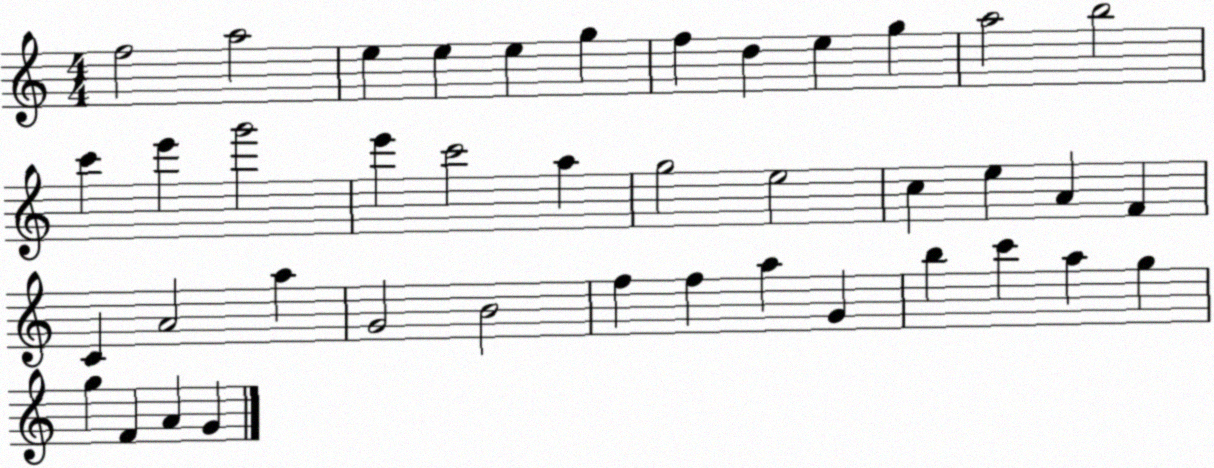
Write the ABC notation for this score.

X:1
T:
M:4/4
L:1/8
K:C
f4 a4 | e2 e2 e2 g2 | f2 d2 e2 g2 | a4 b4 |
c'2 e'2 g'4 | e'2 c'4 a2 | g4 e4 | c2 e2 A2 F2 |
C2 A4 a2 | G4 B4 | f2 f2 a2 G2 | b2 c'2 a2 g2 |
g2 F2 A2 G2 |]